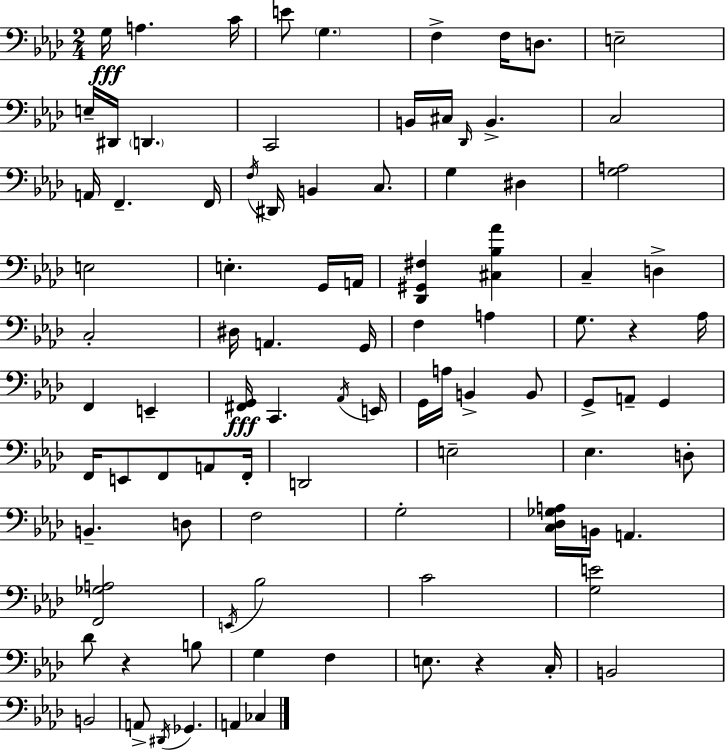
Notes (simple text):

G3/s A3/q. C4/s E4/e G3/q. F3/q F3/s D3/e. E3/h E3/s D#2/s D2/q. C2/h B2/s C#3/s {Db2/s} B2/q. C3/h A2/s F2/q. F2/s {F3/s} D#2/s B2/q C3/e. G3/q D#3/q [G3,A3]/h E3/h E3/q. G2/s A2/s [Db2,G#2,F#3]/q [C#3,Bb3,Ab4]/q C3/q D3/q C3/h D#3/s A2/q. G2/s F3/q A3/q G3/e. R/q Ab3/s F2/q E2/q [F#2,G2]/s C2/q. {Ab2/s} E2/s G2/s A3/s B2/q B2/e G2/e A2/e G2/q F2/s E2/e F2/e A2/e F2/s D2/h E3/h Eb3/q. D3/e B2/q. D3/e F3/h G3/h [C3,Db3,Gb3,A3]/s B2/s A2/q. [F2,Gb3,A3]/h {E2/s} Bb3/h C4/h [G3,E4]/h Db4/e R/q B3/e G3/q F3/q E3/e. R/q C3/s B2/h B2/h A2/e {D#2/s} Gb2/q. A2/q Cb3/q